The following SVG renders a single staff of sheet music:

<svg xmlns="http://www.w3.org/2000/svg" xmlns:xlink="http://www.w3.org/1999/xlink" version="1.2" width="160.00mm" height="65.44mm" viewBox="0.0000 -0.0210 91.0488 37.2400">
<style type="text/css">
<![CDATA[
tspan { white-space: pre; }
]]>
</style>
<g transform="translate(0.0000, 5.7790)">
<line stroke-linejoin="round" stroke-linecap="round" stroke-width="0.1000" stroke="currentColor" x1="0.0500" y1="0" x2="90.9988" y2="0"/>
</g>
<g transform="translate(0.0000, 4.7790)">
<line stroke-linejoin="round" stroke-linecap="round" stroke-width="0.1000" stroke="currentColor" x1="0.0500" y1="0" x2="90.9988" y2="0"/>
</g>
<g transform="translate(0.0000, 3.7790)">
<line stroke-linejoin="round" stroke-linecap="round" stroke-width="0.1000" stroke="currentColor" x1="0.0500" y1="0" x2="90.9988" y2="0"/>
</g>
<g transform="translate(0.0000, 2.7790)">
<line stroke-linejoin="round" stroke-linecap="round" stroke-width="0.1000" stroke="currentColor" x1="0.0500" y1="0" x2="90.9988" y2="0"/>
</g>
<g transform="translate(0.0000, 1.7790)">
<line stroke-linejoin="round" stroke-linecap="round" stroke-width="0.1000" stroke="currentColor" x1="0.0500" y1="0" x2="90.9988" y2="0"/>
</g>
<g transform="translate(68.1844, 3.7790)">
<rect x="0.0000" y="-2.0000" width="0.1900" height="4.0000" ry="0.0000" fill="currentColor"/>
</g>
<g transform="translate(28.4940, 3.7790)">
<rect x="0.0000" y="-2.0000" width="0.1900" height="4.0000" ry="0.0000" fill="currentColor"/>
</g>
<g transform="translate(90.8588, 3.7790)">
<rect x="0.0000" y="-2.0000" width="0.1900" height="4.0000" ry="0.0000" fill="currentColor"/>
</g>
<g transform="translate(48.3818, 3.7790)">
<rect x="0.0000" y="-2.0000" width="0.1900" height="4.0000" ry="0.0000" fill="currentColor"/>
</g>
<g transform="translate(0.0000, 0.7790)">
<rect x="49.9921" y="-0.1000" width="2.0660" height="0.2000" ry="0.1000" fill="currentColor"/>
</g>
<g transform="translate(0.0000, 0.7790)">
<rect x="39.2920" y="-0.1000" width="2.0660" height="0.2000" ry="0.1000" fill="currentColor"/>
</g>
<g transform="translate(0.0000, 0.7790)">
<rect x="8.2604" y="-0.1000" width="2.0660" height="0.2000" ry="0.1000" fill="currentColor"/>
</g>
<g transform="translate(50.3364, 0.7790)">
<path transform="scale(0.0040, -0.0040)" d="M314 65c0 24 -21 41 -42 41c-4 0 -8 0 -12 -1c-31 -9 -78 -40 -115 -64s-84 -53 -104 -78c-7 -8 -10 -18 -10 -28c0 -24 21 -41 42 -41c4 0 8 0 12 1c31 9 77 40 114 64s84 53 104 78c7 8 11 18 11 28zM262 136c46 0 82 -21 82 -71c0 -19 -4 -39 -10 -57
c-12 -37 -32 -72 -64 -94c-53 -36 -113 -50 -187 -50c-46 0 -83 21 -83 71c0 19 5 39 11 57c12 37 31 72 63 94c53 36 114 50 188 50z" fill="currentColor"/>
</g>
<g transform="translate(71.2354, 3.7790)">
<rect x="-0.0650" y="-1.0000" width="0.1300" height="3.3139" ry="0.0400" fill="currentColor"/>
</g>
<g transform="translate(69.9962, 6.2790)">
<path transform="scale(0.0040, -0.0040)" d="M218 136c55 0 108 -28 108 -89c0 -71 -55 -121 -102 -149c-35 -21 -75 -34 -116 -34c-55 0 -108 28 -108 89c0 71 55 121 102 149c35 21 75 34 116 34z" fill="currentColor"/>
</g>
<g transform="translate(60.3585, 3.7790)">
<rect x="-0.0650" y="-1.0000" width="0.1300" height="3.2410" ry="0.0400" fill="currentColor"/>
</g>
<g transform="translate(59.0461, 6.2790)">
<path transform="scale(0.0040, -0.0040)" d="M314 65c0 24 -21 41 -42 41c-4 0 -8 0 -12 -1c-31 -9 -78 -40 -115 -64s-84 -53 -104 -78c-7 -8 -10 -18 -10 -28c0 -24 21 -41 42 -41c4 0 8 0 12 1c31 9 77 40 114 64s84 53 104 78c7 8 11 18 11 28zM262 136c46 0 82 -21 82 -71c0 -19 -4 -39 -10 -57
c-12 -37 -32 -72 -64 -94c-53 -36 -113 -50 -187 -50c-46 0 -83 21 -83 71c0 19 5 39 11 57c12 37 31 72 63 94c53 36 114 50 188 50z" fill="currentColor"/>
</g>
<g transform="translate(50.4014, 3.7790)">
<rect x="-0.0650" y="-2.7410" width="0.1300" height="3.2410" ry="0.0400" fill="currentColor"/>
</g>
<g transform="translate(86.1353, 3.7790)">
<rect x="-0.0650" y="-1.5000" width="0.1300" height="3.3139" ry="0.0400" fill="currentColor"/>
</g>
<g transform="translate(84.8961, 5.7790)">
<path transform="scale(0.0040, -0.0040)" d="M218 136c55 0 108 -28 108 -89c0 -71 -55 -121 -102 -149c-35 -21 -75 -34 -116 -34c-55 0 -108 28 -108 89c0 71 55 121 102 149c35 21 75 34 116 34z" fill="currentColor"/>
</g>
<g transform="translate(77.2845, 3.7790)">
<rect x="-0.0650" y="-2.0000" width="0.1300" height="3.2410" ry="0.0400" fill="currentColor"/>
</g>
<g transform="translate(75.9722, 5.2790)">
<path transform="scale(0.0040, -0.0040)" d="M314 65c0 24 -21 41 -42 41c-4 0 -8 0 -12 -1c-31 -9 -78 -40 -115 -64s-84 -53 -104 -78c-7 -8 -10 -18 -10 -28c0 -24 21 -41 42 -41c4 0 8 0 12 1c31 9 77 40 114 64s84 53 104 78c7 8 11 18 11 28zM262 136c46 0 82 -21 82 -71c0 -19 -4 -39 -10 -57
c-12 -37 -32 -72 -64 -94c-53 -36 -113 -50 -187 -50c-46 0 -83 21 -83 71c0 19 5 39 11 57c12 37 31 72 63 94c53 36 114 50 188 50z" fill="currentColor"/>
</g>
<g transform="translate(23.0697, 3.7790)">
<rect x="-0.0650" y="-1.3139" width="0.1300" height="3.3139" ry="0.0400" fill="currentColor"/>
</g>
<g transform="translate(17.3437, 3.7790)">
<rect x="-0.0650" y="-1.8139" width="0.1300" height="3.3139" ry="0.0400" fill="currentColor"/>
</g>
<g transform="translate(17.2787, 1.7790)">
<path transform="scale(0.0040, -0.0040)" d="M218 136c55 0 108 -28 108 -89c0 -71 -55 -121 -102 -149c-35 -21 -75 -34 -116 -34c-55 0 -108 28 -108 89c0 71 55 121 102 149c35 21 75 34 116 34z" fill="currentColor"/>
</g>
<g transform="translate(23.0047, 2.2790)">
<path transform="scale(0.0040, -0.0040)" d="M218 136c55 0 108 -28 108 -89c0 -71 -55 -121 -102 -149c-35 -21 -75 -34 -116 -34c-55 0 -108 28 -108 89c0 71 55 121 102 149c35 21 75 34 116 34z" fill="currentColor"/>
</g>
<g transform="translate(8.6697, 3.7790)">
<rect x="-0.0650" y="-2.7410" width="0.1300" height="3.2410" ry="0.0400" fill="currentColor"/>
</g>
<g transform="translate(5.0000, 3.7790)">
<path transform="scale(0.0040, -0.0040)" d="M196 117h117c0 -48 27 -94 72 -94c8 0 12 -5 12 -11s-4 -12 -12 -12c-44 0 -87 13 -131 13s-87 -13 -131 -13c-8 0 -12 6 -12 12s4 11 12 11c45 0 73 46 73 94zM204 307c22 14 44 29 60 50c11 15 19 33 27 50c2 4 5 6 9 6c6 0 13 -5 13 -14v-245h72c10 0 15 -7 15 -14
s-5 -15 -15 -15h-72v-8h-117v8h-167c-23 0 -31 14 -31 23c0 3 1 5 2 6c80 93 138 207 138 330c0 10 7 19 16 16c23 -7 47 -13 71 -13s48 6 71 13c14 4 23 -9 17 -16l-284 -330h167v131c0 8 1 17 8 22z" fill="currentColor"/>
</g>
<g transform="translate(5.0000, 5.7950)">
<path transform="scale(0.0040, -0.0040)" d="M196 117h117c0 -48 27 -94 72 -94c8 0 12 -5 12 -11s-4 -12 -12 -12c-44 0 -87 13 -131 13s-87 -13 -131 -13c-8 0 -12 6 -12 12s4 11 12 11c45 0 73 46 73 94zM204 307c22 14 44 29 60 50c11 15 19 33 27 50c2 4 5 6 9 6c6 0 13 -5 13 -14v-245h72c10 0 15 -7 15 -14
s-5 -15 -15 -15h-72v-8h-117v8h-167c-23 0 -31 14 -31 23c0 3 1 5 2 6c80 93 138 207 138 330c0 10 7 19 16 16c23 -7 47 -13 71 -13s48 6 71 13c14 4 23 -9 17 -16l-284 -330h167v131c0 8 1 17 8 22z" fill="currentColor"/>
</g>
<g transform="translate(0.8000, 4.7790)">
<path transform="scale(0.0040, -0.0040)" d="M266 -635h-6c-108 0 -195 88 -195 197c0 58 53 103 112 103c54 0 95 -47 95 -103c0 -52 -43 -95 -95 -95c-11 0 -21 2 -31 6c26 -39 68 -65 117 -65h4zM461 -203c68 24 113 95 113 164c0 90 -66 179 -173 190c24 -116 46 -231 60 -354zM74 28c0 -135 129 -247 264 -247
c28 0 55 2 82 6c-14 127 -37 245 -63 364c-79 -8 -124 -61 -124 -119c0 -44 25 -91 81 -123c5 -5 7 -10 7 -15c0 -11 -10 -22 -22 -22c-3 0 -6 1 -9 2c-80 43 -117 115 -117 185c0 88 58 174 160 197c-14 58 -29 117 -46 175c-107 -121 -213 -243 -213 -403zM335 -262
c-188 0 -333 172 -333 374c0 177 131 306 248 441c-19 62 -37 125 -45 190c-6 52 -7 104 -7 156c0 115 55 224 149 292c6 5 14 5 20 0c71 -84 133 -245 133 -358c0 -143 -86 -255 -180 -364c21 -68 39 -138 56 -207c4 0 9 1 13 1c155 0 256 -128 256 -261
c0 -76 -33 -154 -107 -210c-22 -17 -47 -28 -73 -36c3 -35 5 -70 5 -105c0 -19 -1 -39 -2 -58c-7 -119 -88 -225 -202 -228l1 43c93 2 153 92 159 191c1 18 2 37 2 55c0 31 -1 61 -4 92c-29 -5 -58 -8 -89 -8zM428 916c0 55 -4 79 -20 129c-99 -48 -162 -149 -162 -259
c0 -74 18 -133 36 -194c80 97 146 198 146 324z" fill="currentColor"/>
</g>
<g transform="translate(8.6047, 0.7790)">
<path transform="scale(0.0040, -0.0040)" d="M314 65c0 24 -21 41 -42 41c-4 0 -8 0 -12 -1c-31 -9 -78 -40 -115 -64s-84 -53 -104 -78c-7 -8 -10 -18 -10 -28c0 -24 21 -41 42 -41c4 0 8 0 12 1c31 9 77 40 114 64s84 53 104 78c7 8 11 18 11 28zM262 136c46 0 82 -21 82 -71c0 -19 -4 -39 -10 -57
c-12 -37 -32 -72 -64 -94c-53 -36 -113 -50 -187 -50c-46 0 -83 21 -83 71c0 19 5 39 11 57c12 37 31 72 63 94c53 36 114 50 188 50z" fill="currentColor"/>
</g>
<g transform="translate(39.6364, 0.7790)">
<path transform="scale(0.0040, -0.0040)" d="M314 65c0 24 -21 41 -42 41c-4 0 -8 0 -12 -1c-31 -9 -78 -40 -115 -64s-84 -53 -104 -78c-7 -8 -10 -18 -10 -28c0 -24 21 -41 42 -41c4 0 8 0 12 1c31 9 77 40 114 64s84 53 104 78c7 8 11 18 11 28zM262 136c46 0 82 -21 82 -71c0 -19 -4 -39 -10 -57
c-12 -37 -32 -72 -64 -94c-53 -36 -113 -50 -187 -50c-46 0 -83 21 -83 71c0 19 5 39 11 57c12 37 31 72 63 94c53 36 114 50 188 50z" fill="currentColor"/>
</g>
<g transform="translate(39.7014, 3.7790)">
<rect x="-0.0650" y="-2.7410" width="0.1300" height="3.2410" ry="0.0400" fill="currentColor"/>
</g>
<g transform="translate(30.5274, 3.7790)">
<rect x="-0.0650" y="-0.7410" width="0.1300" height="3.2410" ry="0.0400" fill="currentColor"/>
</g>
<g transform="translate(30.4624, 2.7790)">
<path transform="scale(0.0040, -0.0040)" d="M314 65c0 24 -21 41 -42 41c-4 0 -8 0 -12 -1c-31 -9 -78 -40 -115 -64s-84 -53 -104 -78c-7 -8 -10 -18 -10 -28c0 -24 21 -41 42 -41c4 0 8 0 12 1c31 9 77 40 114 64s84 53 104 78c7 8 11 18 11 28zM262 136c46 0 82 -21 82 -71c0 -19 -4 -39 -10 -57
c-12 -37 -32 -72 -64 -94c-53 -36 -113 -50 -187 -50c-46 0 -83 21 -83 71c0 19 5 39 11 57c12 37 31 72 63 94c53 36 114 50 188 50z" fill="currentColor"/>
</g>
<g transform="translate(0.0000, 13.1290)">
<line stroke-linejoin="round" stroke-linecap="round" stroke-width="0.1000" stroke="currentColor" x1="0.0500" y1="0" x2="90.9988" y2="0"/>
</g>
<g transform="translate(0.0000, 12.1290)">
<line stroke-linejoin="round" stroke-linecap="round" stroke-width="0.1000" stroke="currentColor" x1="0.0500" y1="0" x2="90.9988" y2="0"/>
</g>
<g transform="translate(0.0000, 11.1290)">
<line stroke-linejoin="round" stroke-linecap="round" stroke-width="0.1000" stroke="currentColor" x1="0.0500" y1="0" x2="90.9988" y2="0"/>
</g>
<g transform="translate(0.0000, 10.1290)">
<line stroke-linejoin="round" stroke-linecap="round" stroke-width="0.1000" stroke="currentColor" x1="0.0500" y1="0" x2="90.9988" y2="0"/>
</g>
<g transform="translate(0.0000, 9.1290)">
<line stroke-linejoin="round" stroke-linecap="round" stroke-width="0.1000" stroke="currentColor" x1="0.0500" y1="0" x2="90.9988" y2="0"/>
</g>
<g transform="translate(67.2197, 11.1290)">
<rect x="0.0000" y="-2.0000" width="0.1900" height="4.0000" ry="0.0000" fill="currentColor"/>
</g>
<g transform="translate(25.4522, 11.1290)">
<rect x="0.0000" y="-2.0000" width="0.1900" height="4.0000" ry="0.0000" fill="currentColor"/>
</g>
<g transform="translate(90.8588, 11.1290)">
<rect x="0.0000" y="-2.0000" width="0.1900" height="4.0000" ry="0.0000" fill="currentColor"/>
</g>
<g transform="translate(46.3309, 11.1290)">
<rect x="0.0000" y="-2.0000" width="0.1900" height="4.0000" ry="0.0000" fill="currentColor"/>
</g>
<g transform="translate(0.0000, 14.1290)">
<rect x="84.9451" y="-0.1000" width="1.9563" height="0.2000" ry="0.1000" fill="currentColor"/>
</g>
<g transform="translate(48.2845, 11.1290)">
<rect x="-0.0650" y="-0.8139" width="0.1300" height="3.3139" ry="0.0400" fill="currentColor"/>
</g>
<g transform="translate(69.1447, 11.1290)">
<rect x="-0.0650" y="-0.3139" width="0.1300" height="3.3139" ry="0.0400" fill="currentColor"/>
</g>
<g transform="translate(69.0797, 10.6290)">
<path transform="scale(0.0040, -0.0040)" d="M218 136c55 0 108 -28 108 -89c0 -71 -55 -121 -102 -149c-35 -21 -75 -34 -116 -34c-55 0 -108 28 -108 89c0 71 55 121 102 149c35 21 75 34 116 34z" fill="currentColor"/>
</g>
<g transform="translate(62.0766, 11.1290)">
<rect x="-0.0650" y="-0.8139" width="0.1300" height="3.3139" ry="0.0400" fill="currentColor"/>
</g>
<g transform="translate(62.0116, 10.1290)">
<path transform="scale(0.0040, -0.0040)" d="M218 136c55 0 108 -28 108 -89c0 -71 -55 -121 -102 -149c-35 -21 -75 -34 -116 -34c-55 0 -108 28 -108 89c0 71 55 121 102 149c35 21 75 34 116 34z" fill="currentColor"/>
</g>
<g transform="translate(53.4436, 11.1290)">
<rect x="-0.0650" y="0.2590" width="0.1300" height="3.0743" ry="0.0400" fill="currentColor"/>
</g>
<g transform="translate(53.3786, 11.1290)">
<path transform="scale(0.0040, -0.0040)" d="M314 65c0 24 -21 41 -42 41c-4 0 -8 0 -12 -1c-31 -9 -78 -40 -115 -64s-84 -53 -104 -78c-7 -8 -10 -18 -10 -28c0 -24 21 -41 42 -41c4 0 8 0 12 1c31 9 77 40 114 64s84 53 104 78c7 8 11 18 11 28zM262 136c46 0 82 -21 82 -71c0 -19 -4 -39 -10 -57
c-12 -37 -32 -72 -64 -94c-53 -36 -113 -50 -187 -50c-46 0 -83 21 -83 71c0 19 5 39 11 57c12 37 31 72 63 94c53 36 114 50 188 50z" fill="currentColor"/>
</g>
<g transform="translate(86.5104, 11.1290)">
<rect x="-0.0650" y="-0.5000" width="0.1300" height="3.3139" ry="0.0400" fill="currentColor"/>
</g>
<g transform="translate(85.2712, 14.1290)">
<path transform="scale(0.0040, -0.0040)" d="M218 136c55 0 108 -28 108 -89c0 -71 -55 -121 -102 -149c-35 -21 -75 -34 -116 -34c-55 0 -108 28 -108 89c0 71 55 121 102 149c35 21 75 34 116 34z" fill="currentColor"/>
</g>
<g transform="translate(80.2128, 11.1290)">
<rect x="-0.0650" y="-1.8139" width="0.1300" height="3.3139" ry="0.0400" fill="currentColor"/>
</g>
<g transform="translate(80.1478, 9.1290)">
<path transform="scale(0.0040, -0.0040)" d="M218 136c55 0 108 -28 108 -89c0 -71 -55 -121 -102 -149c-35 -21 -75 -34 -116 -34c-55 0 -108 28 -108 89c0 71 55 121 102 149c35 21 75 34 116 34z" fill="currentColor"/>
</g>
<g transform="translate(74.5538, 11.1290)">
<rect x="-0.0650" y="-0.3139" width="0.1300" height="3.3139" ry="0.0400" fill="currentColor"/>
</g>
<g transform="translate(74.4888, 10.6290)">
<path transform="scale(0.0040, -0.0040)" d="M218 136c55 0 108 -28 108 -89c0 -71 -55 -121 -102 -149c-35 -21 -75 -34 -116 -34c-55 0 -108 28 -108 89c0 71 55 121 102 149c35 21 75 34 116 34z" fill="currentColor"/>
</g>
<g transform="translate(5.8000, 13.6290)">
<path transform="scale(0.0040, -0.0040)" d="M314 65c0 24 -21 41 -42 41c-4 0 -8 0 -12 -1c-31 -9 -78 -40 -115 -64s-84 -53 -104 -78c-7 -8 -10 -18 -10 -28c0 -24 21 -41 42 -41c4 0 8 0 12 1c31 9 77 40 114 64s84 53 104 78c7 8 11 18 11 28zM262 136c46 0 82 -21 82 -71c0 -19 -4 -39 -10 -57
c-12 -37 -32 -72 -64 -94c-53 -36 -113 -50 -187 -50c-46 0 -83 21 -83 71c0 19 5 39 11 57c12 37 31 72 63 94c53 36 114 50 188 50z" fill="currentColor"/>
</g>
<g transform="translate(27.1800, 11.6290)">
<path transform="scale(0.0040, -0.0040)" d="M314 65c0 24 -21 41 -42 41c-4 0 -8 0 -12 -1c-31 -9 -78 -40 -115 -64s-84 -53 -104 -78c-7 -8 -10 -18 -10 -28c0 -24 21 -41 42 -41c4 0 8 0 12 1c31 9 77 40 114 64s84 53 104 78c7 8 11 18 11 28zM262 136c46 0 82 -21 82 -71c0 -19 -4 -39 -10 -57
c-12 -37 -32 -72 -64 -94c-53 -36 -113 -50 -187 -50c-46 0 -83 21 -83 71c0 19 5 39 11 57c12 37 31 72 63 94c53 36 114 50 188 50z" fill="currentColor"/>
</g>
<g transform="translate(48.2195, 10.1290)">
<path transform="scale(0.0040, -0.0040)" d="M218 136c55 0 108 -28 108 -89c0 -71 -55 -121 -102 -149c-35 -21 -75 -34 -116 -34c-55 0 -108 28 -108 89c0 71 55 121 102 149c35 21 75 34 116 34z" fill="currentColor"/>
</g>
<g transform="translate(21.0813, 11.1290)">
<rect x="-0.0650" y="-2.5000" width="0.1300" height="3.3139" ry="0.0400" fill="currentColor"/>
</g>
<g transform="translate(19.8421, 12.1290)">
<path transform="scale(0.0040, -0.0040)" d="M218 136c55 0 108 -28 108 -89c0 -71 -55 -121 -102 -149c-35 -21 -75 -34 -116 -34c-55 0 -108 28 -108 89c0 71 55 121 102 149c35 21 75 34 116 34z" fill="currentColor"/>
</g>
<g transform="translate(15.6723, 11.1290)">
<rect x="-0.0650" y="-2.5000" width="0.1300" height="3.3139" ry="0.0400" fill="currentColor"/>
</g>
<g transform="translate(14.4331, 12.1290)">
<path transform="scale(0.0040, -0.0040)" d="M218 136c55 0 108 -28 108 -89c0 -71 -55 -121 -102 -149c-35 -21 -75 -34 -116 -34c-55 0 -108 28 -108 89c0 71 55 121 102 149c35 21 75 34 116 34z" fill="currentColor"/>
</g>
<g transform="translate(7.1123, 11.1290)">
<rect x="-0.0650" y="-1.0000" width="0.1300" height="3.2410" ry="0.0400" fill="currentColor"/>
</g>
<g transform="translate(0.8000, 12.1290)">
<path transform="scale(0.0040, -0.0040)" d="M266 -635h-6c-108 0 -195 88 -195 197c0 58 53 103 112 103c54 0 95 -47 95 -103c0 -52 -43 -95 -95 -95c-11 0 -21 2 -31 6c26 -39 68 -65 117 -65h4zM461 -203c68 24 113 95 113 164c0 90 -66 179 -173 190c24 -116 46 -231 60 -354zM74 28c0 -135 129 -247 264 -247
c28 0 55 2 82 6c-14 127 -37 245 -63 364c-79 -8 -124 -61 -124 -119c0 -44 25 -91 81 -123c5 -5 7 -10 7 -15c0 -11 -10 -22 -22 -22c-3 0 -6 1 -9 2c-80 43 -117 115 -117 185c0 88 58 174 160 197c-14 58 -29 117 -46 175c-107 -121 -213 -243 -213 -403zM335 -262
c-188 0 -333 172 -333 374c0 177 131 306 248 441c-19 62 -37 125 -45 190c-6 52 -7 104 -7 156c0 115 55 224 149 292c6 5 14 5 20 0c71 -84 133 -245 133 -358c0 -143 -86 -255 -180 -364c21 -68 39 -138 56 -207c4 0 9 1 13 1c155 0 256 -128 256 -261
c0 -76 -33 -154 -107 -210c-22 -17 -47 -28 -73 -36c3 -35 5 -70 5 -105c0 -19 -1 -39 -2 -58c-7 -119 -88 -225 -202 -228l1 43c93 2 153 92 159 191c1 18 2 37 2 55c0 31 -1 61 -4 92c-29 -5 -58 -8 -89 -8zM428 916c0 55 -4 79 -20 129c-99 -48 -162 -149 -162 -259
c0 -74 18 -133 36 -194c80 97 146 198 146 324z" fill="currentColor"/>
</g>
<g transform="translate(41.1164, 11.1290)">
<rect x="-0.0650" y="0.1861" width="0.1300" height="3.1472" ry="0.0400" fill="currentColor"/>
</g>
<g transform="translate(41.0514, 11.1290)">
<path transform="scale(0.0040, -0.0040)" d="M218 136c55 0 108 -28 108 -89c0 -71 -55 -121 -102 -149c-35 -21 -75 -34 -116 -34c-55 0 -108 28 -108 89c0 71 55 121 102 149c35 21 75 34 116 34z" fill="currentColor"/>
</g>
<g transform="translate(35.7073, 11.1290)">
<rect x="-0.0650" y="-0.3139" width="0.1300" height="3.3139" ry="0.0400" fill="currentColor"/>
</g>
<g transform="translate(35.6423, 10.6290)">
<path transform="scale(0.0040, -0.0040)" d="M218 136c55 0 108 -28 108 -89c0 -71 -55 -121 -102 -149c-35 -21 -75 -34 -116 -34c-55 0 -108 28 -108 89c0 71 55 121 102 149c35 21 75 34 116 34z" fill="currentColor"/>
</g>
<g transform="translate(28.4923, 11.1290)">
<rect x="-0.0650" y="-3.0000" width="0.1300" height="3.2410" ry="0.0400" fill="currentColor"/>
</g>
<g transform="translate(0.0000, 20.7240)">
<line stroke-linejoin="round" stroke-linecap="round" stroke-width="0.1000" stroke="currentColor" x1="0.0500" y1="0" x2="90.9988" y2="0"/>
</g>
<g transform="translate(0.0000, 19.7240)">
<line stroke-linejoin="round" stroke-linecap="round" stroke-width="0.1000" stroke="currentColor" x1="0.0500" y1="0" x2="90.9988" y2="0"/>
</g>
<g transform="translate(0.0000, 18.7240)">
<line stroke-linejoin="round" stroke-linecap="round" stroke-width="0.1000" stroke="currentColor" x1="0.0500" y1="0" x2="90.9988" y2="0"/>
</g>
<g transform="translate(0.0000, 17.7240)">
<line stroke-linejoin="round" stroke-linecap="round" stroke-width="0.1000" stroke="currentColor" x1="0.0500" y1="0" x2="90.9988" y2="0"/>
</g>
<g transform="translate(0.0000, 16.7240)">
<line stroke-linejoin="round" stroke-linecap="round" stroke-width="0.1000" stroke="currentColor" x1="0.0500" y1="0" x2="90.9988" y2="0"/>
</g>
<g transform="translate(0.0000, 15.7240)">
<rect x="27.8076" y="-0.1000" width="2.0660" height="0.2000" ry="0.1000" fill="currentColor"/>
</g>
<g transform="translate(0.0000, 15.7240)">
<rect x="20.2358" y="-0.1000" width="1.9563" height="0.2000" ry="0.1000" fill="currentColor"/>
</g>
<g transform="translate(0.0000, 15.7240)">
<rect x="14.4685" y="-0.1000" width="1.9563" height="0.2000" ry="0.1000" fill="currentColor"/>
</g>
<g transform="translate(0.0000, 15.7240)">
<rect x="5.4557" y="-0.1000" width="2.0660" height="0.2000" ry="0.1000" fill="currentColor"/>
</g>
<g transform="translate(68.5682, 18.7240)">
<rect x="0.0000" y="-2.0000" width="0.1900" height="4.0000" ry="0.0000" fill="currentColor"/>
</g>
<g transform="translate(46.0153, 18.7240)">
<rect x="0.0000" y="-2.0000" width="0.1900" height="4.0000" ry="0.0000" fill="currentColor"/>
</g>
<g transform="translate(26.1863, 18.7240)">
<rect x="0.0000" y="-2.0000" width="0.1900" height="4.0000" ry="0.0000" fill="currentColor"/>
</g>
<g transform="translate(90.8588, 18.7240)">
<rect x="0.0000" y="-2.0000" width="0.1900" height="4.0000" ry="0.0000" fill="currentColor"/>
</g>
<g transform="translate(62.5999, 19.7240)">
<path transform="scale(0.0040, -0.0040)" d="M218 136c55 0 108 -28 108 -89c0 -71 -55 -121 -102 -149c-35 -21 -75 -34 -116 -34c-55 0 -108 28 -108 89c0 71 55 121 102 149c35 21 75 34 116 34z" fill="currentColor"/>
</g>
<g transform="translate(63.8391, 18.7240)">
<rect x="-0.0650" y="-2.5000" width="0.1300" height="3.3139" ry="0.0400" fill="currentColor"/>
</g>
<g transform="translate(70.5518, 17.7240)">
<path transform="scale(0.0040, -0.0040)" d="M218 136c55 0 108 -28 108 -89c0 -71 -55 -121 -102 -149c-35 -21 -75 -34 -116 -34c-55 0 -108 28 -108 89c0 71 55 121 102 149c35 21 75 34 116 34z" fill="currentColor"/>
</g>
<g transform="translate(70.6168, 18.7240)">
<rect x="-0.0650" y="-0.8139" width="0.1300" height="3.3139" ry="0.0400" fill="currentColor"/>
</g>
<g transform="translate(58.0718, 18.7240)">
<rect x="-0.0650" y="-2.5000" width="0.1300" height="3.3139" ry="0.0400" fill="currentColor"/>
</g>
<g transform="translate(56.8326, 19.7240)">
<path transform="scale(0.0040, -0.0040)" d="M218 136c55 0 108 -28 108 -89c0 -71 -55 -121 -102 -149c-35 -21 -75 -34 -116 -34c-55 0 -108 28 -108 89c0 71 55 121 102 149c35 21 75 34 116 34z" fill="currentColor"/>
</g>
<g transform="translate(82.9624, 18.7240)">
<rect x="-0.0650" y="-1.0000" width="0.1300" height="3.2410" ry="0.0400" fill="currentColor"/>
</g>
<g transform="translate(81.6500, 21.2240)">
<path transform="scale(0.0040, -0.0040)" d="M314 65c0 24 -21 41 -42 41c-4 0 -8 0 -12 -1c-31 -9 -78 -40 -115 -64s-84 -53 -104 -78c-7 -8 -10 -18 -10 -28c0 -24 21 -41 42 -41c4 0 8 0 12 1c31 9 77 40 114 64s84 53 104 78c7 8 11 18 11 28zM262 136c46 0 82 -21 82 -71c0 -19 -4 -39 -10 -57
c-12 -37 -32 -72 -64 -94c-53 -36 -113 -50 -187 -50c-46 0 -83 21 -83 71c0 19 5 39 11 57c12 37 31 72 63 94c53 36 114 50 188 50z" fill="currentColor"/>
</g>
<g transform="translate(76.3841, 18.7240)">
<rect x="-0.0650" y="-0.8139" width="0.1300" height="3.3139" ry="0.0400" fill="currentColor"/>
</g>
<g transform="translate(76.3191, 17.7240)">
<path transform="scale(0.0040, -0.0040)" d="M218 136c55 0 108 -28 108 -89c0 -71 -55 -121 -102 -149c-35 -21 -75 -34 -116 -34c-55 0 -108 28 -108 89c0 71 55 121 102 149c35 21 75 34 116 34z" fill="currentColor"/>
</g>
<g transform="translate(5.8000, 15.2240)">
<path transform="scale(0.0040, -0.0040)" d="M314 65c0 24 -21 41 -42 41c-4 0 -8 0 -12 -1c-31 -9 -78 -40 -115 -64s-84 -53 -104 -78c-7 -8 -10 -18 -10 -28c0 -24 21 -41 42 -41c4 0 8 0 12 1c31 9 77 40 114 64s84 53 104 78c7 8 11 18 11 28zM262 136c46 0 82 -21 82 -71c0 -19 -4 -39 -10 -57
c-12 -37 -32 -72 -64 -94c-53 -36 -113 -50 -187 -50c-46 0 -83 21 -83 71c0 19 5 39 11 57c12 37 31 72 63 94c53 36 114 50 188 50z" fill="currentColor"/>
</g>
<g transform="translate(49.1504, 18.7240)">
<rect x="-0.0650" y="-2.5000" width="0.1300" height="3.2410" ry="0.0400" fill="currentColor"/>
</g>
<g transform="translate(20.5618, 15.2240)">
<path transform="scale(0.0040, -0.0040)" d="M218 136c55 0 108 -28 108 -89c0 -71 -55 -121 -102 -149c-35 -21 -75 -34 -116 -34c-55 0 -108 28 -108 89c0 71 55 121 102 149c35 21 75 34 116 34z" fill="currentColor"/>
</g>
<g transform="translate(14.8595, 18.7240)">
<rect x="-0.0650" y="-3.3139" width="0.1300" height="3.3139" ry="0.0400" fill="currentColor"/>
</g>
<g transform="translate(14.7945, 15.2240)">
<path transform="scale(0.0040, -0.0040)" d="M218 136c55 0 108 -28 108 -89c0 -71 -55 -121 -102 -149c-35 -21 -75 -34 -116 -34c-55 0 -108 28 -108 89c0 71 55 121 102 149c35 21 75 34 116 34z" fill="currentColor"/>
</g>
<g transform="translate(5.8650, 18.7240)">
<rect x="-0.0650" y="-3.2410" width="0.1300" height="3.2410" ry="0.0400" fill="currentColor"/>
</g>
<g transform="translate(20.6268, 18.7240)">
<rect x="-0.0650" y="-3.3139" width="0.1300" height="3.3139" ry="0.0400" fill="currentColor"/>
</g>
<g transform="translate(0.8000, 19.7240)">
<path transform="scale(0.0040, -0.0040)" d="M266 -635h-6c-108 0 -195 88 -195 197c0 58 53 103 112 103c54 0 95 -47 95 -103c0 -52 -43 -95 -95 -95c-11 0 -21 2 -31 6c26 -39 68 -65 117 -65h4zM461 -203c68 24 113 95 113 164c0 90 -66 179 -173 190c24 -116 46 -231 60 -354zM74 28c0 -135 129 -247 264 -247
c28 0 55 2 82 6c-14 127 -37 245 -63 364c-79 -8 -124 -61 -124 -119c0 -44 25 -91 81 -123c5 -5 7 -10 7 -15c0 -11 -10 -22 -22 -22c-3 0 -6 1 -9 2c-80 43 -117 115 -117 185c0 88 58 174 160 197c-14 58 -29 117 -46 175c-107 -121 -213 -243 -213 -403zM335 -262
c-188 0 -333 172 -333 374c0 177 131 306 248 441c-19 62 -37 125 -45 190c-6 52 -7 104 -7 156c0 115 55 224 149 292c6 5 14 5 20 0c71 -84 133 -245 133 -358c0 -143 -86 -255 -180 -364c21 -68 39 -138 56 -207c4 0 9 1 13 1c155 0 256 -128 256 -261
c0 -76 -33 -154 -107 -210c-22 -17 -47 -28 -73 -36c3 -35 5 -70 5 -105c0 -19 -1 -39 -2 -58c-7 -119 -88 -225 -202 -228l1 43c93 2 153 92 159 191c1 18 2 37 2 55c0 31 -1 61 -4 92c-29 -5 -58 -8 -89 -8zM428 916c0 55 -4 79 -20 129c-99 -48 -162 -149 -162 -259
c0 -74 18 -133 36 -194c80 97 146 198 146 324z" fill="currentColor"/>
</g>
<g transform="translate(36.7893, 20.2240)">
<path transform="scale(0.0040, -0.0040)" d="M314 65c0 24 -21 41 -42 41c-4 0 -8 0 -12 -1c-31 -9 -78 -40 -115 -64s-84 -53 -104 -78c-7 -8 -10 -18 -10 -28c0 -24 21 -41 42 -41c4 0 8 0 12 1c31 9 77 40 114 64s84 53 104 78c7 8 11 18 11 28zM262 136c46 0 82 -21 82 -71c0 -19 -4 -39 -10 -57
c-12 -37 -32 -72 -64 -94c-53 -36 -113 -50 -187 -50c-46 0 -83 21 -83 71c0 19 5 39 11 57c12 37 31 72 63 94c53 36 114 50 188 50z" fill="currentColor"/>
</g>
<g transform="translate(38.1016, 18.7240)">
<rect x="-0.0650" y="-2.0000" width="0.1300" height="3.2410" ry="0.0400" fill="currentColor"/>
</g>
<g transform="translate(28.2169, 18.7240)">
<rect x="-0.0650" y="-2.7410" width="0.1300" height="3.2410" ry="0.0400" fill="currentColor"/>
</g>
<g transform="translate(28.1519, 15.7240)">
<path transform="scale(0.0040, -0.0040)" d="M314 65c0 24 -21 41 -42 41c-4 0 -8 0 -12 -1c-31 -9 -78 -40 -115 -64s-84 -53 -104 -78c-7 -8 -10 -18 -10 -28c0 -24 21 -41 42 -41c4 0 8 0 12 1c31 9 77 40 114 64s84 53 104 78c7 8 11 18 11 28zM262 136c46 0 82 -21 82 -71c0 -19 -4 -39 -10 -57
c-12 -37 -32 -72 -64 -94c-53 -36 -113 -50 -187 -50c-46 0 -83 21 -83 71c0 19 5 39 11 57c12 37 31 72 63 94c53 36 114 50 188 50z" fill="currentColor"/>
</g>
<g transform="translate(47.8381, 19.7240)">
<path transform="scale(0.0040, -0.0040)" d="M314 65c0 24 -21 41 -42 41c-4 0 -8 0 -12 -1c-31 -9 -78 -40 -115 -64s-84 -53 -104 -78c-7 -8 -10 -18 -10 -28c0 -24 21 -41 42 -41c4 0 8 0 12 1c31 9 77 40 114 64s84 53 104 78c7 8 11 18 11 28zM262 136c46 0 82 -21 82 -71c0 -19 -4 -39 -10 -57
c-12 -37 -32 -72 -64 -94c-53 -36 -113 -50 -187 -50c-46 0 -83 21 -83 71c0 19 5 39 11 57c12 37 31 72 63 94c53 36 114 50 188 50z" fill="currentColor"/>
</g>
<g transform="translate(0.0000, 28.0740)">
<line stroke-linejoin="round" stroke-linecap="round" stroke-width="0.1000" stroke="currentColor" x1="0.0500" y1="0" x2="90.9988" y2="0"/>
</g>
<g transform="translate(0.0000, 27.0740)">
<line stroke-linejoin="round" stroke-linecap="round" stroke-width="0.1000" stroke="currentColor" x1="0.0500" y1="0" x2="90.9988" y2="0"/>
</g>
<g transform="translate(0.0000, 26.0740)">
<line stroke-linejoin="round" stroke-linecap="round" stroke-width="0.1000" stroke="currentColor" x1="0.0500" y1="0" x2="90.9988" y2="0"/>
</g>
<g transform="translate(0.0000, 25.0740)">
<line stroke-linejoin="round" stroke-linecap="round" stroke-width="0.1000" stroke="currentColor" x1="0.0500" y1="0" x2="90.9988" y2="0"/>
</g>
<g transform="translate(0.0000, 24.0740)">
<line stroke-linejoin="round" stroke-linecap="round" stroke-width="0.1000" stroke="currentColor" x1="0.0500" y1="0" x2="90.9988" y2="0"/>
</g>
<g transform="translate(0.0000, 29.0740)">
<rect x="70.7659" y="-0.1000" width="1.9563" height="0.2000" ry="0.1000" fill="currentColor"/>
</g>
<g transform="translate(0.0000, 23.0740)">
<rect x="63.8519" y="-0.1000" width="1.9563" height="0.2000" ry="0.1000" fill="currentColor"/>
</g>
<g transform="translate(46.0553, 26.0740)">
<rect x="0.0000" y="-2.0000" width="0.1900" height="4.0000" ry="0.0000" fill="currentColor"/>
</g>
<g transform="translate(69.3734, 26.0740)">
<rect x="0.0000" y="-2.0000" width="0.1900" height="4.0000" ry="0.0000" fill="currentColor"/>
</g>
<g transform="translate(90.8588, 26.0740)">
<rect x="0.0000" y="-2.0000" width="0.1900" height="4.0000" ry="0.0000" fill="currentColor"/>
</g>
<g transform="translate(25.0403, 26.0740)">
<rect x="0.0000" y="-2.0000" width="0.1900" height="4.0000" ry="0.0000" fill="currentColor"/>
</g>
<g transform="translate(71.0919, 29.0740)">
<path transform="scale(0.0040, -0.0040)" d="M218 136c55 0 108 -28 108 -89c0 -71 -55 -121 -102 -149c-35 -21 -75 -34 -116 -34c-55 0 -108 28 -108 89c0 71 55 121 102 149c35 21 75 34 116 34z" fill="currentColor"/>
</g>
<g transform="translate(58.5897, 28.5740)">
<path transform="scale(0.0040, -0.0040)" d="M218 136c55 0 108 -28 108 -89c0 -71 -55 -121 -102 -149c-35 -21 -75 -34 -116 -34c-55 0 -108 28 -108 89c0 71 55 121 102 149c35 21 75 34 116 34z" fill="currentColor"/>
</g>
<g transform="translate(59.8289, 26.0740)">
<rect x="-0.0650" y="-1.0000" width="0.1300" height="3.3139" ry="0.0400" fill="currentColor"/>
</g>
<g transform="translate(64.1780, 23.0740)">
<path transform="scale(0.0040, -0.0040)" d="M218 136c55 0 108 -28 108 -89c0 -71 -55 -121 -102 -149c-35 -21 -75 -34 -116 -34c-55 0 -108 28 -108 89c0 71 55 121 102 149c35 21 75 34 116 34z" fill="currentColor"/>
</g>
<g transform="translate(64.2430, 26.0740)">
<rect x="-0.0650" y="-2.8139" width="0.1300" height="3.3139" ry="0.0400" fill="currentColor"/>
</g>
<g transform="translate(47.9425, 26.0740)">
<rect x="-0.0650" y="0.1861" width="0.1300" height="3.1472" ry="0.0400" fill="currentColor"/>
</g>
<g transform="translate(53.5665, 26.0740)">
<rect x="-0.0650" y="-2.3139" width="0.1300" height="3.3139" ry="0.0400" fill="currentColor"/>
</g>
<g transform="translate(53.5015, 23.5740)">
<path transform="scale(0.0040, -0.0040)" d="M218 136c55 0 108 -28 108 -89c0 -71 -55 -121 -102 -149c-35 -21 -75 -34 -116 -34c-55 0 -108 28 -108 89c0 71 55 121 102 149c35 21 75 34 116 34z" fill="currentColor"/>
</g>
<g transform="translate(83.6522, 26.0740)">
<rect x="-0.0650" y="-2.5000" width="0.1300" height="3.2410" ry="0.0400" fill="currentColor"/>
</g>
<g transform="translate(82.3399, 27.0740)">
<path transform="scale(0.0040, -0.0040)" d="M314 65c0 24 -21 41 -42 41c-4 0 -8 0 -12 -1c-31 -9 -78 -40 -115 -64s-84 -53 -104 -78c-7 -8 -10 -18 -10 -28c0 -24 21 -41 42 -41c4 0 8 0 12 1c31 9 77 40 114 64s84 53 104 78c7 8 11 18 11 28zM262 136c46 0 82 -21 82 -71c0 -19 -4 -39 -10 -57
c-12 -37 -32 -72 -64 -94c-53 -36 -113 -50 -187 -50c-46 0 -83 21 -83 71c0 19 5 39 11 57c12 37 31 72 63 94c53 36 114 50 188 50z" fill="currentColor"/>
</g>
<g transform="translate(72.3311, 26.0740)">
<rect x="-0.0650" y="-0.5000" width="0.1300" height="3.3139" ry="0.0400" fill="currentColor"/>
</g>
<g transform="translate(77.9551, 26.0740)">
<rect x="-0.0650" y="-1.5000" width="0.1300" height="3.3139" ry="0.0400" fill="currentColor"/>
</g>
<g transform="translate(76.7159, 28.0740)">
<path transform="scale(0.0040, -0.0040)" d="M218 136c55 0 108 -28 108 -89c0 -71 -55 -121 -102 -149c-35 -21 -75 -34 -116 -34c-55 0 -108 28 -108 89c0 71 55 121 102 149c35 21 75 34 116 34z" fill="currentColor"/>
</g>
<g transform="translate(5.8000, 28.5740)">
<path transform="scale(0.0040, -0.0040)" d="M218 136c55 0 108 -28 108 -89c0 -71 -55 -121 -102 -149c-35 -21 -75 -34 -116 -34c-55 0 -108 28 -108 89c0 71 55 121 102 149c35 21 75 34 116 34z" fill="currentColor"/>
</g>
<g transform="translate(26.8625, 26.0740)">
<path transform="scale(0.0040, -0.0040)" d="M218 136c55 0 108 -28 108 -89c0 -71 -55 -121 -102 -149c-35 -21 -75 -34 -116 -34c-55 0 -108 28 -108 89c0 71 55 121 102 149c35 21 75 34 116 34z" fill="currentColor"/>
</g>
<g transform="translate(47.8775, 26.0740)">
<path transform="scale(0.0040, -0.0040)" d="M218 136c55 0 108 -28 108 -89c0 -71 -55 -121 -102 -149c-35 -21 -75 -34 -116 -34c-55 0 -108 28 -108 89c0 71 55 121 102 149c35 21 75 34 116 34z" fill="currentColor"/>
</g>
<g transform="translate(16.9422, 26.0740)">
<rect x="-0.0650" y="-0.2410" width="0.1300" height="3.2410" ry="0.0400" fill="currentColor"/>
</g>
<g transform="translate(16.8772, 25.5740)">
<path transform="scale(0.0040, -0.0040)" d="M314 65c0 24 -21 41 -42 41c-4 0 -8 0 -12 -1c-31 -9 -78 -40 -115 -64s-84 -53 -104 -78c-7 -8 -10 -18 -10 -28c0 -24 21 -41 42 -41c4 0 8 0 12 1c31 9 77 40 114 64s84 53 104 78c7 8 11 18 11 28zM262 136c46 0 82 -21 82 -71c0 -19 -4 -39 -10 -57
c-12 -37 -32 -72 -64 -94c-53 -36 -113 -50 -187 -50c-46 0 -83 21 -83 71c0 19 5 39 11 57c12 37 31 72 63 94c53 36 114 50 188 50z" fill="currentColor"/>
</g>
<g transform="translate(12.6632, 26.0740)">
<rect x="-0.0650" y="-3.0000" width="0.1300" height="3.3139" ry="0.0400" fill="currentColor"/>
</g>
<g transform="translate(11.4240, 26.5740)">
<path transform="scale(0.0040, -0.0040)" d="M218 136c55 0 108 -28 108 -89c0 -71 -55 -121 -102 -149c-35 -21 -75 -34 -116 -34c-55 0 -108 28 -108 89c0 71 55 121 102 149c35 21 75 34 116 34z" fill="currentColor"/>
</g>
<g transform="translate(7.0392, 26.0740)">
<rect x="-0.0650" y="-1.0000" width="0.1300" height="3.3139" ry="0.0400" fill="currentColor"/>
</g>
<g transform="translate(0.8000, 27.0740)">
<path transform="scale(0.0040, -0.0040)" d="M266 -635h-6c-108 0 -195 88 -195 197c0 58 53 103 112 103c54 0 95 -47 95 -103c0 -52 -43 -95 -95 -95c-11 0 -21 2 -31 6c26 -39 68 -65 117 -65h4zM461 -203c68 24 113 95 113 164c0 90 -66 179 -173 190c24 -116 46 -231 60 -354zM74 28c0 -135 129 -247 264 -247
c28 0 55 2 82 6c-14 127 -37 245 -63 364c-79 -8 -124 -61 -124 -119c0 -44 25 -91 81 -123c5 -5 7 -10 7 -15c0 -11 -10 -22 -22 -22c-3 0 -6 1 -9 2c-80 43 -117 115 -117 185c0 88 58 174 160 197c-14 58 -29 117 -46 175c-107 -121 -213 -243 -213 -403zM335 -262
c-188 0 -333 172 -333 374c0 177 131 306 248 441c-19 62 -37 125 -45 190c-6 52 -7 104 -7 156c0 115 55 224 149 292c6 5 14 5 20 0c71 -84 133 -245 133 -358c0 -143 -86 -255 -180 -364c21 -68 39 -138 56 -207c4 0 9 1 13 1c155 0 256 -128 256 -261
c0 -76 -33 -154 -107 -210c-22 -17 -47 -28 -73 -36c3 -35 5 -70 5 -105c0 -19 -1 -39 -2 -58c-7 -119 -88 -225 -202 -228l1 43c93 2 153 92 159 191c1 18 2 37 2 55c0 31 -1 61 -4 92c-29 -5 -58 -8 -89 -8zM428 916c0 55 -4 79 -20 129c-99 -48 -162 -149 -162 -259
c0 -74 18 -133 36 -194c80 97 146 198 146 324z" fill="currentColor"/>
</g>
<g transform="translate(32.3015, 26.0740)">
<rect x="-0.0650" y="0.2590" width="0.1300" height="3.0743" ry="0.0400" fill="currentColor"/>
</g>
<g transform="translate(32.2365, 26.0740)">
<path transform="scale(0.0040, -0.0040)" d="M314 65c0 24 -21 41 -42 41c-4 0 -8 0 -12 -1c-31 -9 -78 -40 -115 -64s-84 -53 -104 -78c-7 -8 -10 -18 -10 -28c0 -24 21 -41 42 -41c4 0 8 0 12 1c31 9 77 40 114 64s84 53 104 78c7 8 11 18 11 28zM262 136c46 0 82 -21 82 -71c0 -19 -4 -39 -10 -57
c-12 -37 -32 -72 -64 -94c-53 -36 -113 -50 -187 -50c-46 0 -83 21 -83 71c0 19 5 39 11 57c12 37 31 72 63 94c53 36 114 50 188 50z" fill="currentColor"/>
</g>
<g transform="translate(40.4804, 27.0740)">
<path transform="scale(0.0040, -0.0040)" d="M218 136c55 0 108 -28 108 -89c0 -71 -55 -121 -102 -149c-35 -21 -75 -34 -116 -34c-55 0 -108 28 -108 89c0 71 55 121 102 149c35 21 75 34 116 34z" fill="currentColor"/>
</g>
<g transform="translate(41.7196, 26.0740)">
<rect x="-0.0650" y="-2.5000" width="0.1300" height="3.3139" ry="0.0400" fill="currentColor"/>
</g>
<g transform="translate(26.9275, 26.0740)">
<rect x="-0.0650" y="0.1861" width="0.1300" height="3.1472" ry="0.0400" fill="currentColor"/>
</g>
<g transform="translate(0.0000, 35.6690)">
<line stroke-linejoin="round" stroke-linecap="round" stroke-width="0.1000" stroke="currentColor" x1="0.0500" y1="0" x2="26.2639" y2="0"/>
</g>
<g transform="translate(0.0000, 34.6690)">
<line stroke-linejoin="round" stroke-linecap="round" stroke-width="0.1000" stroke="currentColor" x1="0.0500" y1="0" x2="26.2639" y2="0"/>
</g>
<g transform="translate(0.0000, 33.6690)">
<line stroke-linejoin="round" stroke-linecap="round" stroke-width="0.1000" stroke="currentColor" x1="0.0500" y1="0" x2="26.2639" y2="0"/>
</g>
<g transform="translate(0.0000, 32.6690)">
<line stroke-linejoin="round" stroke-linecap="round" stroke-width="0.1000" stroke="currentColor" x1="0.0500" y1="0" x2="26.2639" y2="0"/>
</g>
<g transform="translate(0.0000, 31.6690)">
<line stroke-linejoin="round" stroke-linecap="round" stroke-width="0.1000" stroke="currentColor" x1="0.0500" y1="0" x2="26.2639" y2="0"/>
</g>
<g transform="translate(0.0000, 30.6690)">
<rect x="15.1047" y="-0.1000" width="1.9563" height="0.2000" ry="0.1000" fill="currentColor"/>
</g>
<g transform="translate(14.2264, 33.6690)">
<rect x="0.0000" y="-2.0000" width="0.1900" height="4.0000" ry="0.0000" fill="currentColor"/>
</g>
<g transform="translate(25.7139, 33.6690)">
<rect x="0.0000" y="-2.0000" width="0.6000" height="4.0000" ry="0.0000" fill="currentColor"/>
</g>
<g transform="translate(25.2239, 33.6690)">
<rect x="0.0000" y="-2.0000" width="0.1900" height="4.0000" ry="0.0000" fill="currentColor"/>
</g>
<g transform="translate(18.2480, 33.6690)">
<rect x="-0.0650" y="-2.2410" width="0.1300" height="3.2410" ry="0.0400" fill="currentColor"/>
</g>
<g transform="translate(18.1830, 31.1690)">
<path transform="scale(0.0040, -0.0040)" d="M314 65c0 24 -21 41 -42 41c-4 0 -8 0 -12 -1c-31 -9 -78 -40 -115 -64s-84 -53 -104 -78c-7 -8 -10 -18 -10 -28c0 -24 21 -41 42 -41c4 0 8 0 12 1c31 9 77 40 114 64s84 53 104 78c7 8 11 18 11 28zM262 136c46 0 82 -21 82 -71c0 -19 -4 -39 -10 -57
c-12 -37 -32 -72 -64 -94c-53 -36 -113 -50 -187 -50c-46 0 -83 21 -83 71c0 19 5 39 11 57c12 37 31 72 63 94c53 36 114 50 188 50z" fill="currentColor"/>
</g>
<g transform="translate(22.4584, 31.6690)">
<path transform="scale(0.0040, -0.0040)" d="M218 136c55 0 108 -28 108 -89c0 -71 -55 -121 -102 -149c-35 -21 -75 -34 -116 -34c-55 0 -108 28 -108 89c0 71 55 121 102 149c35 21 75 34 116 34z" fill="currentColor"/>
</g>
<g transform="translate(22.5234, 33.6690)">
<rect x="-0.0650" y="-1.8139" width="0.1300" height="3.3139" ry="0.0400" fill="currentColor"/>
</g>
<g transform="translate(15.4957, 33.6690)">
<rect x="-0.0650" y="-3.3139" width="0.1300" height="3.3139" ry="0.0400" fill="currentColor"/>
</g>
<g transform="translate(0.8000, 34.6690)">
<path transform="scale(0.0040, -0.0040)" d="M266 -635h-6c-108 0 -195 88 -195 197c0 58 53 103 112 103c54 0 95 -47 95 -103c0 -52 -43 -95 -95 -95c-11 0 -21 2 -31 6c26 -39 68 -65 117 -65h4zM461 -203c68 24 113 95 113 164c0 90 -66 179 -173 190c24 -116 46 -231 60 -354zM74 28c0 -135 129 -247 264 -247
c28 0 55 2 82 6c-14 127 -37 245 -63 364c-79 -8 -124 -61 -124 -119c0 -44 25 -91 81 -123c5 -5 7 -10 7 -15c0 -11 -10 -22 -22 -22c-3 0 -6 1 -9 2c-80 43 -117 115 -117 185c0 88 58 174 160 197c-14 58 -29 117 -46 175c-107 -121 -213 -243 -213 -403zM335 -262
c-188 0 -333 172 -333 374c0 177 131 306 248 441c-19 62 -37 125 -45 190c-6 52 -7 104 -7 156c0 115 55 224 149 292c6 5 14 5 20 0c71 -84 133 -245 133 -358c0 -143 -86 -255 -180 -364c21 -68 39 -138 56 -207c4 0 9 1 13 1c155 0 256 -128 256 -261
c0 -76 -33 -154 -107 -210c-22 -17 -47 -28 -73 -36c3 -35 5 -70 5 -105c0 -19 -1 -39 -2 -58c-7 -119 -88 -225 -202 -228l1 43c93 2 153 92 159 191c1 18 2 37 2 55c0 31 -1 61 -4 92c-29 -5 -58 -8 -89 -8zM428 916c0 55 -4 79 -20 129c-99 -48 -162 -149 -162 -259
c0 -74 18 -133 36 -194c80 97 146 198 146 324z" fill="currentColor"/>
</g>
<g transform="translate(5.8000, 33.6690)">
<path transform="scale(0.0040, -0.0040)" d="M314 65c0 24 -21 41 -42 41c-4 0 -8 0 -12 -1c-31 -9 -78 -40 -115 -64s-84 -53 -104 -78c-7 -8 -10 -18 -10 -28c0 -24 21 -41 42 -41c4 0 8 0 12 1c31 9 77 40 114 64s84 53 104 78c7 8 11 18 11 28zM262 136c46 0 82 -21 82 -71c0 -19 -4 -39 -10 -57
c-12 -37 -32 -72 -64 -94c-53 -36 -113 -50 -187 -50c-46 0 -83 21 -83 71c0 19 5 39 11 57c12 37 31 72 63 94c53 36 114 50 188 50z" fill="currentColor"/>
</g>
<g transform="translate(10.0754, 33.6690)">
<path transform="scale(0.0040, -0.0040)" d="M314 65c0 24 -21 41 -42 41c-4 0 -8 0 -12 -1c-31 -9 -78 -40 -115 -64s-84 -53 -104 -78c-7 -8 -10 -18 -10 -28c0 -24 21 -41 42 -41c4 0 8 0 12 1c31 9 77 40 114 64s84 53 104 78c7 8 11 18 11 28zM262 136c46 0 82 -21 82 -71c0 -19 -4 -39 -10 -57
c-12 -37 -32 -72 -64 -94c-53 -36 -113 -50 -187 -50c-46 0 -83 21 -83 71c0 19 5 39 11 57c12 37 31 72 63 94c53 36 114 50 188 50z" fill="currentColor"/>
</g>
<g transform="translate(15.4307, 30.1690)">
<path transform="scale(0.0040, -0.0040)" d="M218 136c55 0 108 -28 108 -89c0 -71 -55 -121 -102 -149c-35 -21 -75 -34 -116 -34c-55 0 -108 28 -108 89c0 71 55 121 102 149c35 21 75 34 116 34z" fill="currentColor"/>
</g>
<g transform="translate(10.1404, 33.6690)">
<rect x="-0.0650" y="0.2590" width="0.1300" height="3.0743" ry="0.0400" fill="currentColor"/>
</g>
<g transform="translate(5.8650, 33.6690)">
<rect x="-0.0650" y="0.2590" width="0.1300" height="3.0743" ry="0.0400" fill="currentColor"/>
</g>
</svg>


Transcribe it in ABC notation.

X:1
T:
M:4/4
L:1/8
K:C
a4 f2 e2 | d4 a4 | a4 D4 | D2 F4 E2 |
D4 G2 G2 | A4 c2 B2 | d2 B4 d2 | c2 c2 f2 C2 |
b4 b2 b2 | a4 F4 | G4 G2 G2 | d2 d2 D4 |
D2 A2 c4 | B2 B4 G2 | B2 g2 D2 a2 | C2 E2 G4 |
B4 B4 | b2 g4 f2 |]